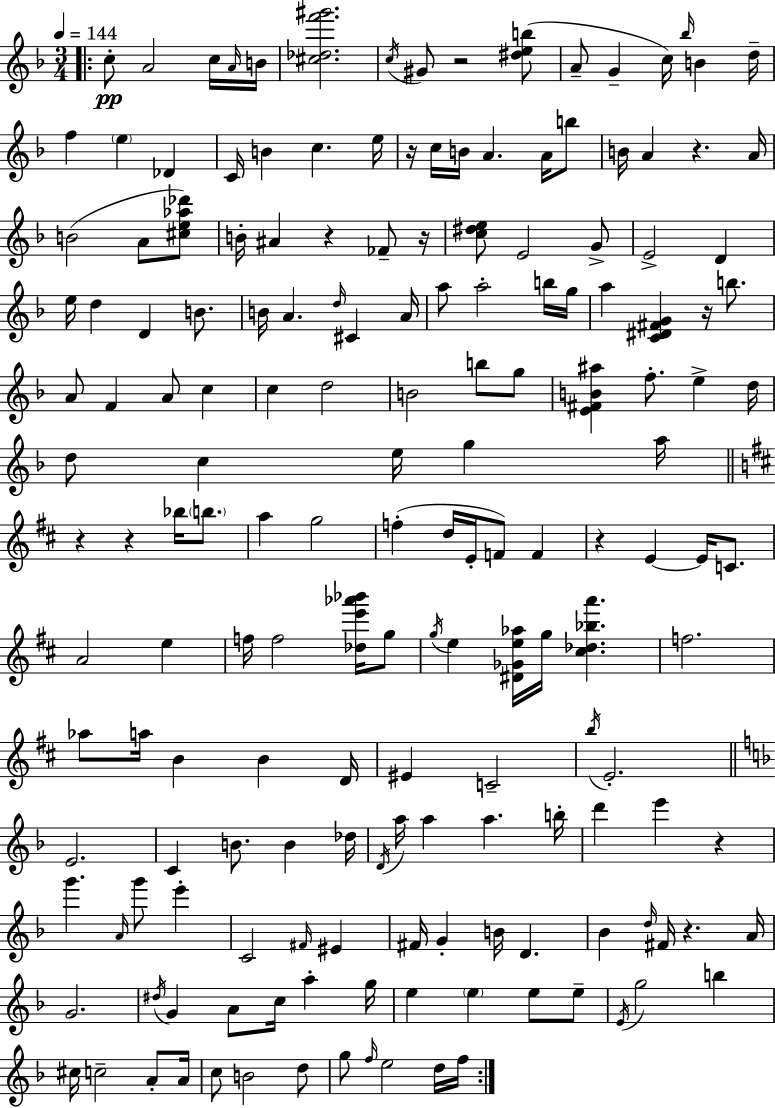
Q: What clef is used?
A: treble